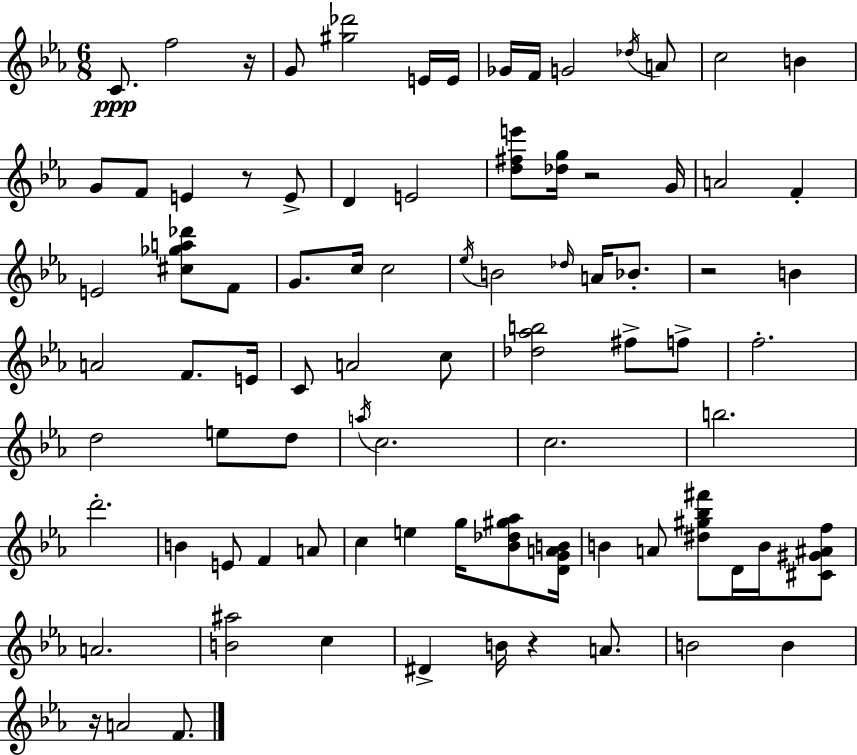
X:1
T:
M:6/8
L:1/8
K:Cm
!ppp!C3/2 f4 z/2 | G [^g_d']4 =E/2 =E/2 | _G/2 F/2 =G4 {/_d/2} =A | c4 =B2 |
G F =E2 z !accent!=E | D2 =E4 | [d^f=e'] [_dg]/2 z4 G/2 | =A4 .F2 |
=E4 [^c_g=a_d'] F | G3/2 c/2 c4 | {/e/2} =B4 {_d/2} =A/2 ._B3/2 | z4 =B2 |
=A4 F3/2 =E/2 | C =A4 c | [_da=b]4 !accent!^f !accent!=f | .f6 |
d4 =e d | {/=a/2} c6 | c6 | =b6 |
.d'6 | =B2 =E F2 =A | c2 =e2 g/2 [B_d^ga] [=D=G=A=B]/2 | =B2 =A [^d^g_b^f'] =D/2 =B/2 [^C^G^A=f] |
=A6 | [=B^a]4 c2 | !accent!^D2 =B/2 z2 =A3/2 | =B4 =B2 |
z/2 =A4 F3/2 |]